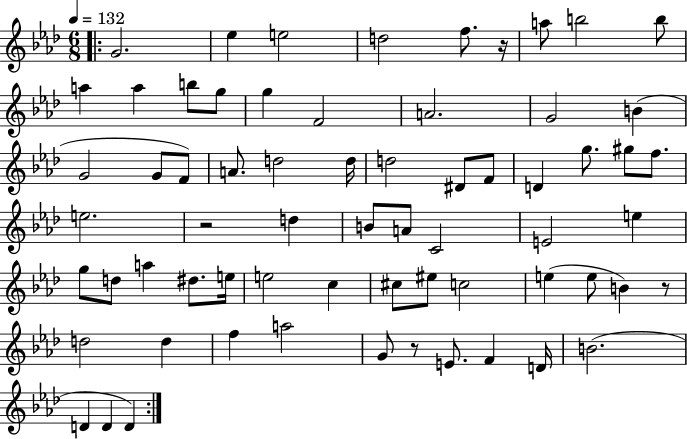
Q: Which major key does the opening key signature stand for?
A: Ab major